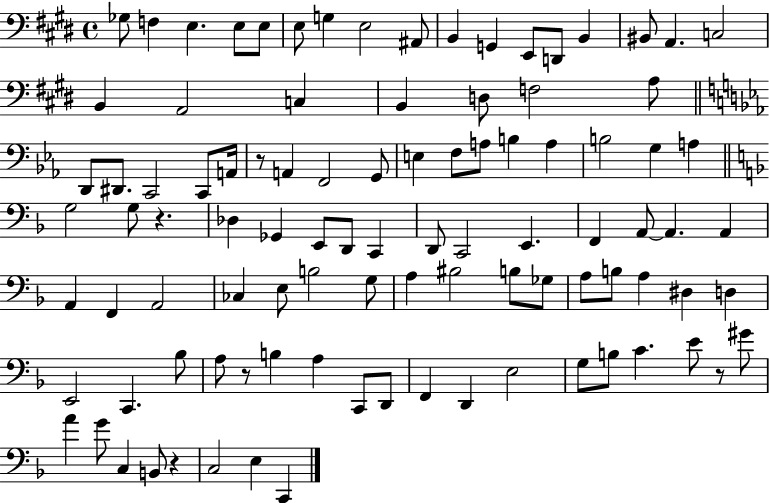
{
  \clef bass
  \time 4/4
  \defaultTimeSignature
  \key e \major
  ges8 f4 e4. e8 e8 | e8 g4 e2 ais,8 | b,4 g,4 e,8 d,8 b,4 | bis,8 a,4. c2 | \break b,4 a,2 c4 | b,4 d8 f2 a8 | \bar "||" \break \key c \minor d,8 dis,8. c,2 c,8 a,16 | r8 a,4 f,2 g,8 | e4 f8 a8 b4 a4 | b2 g4 a4 | \break \bar "||" \break \key f \major g2 g8 r4. | des4 ges,4 e,8 d,8 c,4 | d,8 c,2 e,4. | f,4 a,8~ a,4. a,4 | \break a,4 f,4 a,2 | ces4 e8 b2 g8 | a4 bis2 b8 ges8 | a8 b8 a4 dis4 d4 | \break e,2 c,4. bes8 | a8 r8 b4 a4 c,8 d,8 | f,4 d,4 e2 | g8 b8 c'4. e'8 r8 gis'8 | \break a'4 g'8 c4 b,8 r4 | c2 e4 c,4 | \bar "|."
}